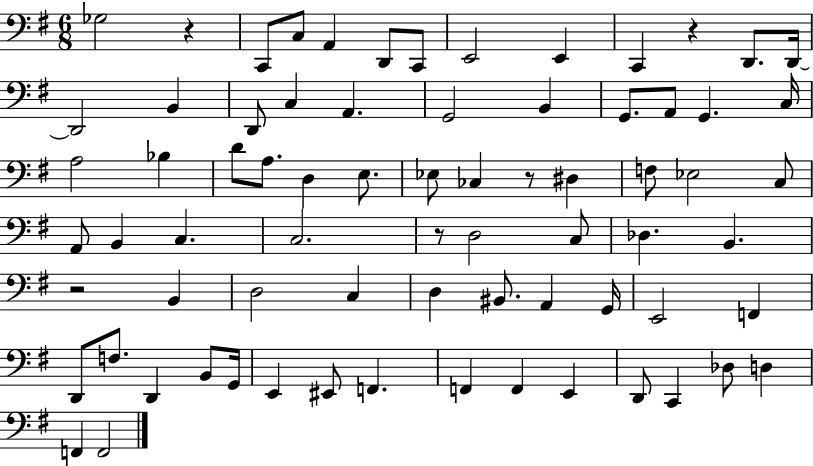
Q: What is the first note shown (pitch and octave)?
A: Gb3